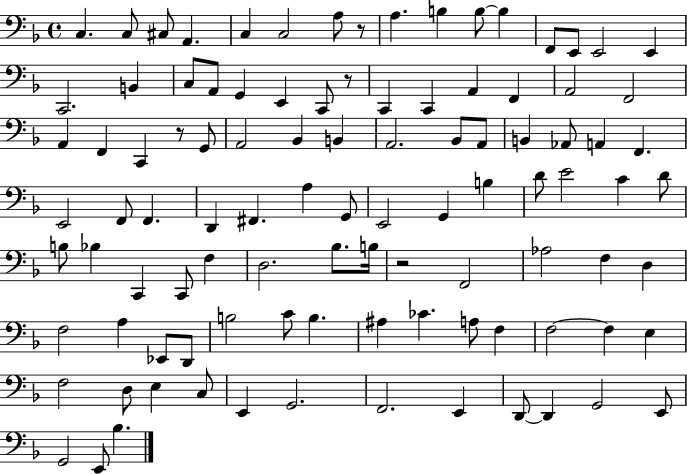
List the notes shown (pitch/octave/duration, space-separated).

C3/q. C3/e C#3/e A2/q. C3/q C3/h A3/e R/e A3/q. B3/q B3/e B3/q F2/e E2/e E2/h E2/q C2/h. B2/q C3/e A2/e G2/q E2/q C2/e R/e C2/q C2/q A2/q F2/q A2/h F2/h A2/q F2/q C2/q R/e G2/e A2/h Bb2/q B2/q A2/h. Bb2/e A2/e B2/q Ab2/e A2/q F2/q. E2/h F2/e F2/q. D2/q F#2/q. A3/q G2/e E2/h G2/q B3/q D4/e E4/h C4/q D4/e B3/e Bb3/q C2/q C2/e F3/q D3/h. Bb3/e. B3/s R/h F2/h Ab3/h F3/q D3/q F3/h A3/q Eb2/e D2/e B3/h C4/e B3/q. A#3/q Cb4/q. A3/e F3/q F3/h F3/q E3/q F3/h D3/e E3/q C3/e E2/q G2/h. F2/h. E2/q D2/e D2/q G2/h E2/e G2/h E2/e Bb3/q.